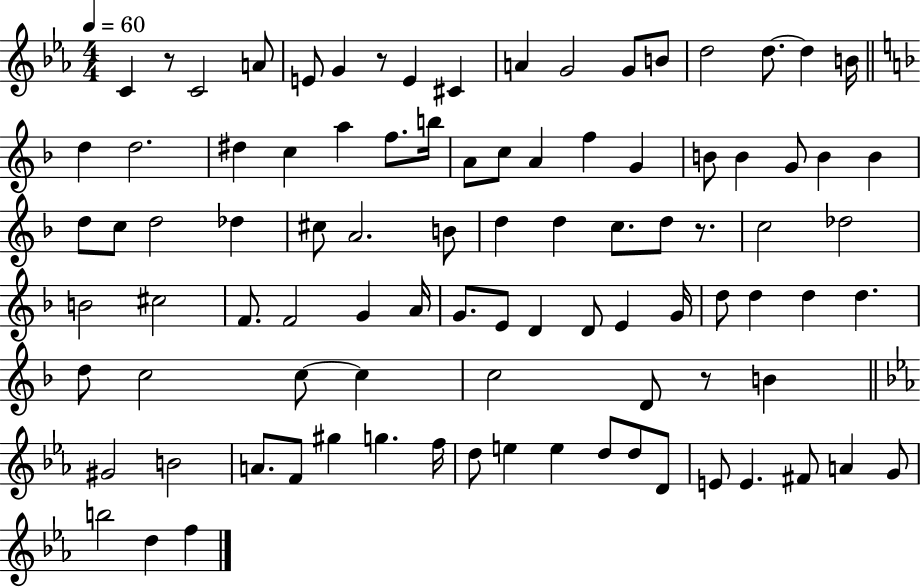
X:1
T:
M:4/4
L:1/8
Q:1/4=60
K:Eb
C2 z C4 =A | =E G2 z =E2 ^C2 | =A2 G4 G =B | d4 d3/2- d2 =B/2 ||
K:F
d2 d6 | ^d2 c2 a2 f3/2 =b/2 | A c A2 f2 G2 | =B =B2 G =B2 =B2 |
d c d4 _d2 | ^c A6 =B | d2 d2 c3/2 d z3/2 | c4 _d4 |
=B4 ^c4 | F3/2 F4 G2 A/2 | G3/2 E D2 D E2 G/2 | d d2 d2 d3 |
d c4 c- c2 | c4 D z =B2 ||
K:Eb
^G4 =B4 | =A3/2 F ^g2 =g3 f/2 | d =e2 =e2 d d D | =E =E3 ^F =A2 G |
=b4 d2 f2 |]